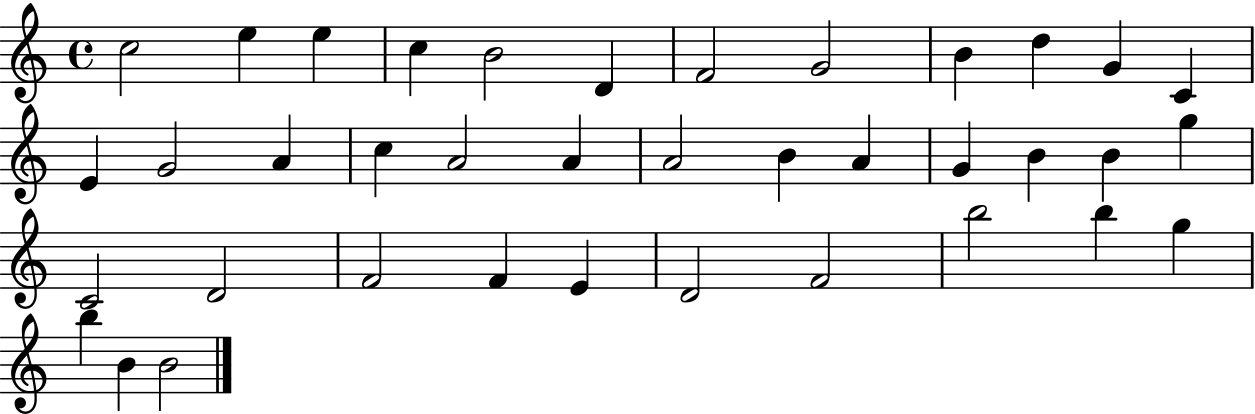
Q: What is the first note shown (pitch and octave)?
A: C5